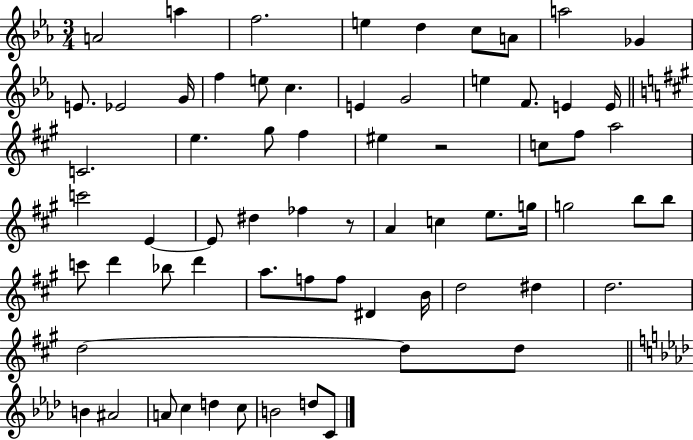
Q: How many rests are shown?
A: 2